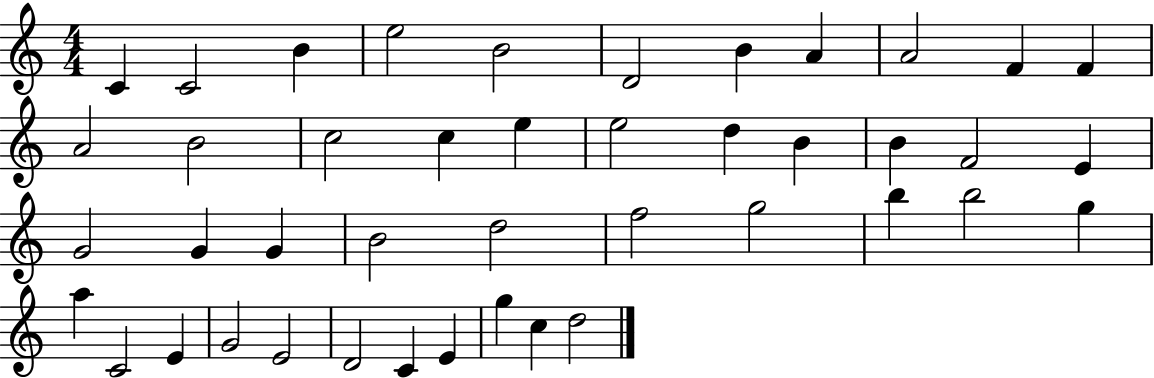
C4/q C4/h B4/q E5/h B4/h D4/h B4/q A4/q A4/h F4/q F4/q A4/h B4/h C5/h C5/q E5/q E5/h D5/q B4/q B4/q F4/h E4/q G4/h G4/q G4/q B4/h D5/h F5/h G5/h B5/q B5/h G5/q A5/q C4/h E4/q G4/h E4/h D4/h C4/q E4/q G5/q C5/q D5/h